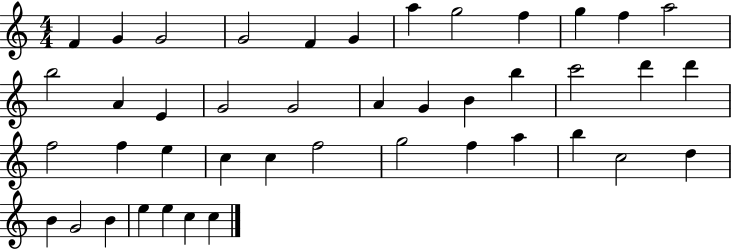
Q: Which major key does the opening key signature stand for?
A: C major